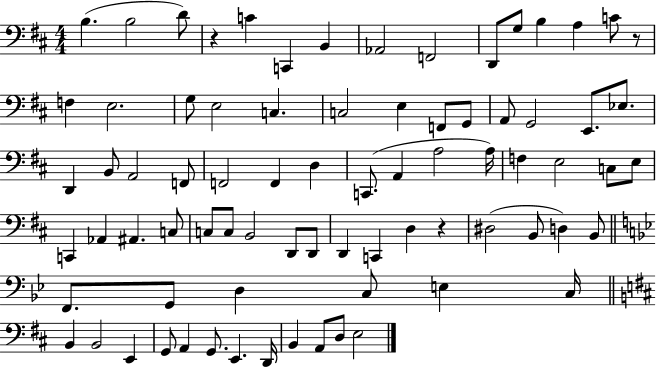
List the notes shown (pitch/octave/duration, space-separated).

B3/q. B3/h D4/e R/q C4/q C2/q B2/q Ab2/h F2/h D2/e G3/e B3/q A3/q C4/e R/e F3/q E3/h. G3/e E3/h C3/q. C3/h E3/q F2/e G2/e A2/e G2/h E2/e. Eb3/e. D2/q B2/e A2/h F2/e F2/h F2/q D3/q C2/e. A2/q A3/h A3/s F3/q E3/h C3/e E3/e C2/q Ab2/q A#2/q. C3/e C3/e C3/e B2/h D2/e D2/e D2/q C2/q D3/q R/q D#3/h B2/e D3/q B2/e F2/e. G2/e D3/q C3/e E3/q C3/s B2/q B2/h E2/q G2/e A2/q G2/e. E2/q. D2/s B2/q A2/e D3/e E3/h